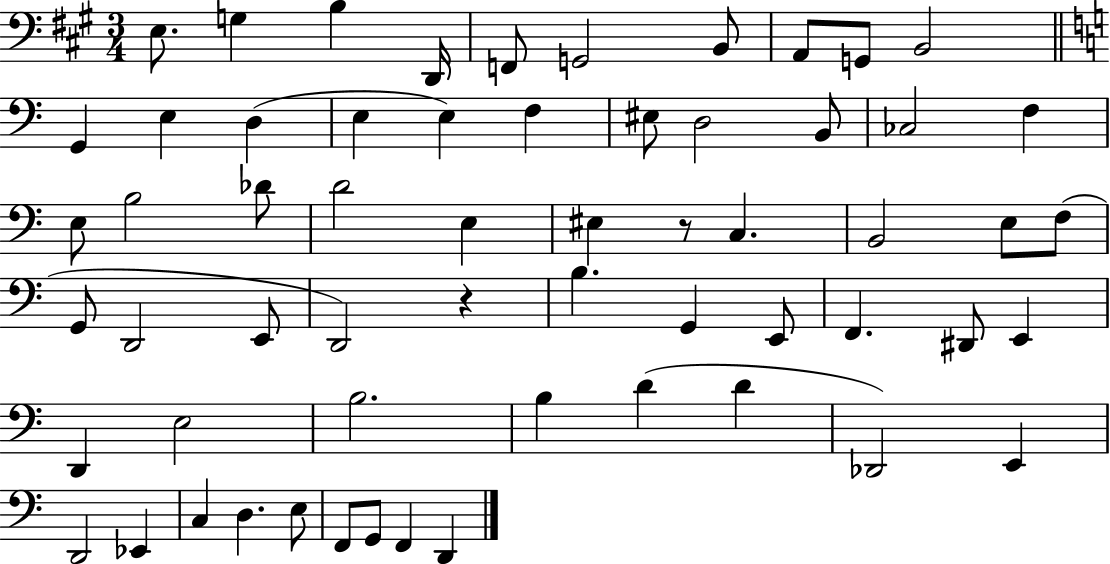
X:1
T:
M:3/4
L:1/8
K:A clef=bass
E,3/2 =G,2 B,2 D,,/2 | =F,, =G,,4 B,, | A,, =G,, B,,4 ||
K:Am clef=bass
G,,2 E,2 (D,2 | E,2 E,2) F,2 | ^E, D,4 B,, | _C,4 F,2 |
E, B,4 _D | D4 E,2 | ^E,2 z C,3 | B,,4 E, (F, |
G,, D,,4 E,, | D,,4) z2 | B,3 G,,2 E,, | F,,3 ^D,, E,,2 |
D,,2 E,4 | B,6 | B,2 (D2 D2 | _D,,4) E,,2 |
D,,4 _E,,2 | C,2 D,3 E, | F,, G,, F,,2 D,,2 |]